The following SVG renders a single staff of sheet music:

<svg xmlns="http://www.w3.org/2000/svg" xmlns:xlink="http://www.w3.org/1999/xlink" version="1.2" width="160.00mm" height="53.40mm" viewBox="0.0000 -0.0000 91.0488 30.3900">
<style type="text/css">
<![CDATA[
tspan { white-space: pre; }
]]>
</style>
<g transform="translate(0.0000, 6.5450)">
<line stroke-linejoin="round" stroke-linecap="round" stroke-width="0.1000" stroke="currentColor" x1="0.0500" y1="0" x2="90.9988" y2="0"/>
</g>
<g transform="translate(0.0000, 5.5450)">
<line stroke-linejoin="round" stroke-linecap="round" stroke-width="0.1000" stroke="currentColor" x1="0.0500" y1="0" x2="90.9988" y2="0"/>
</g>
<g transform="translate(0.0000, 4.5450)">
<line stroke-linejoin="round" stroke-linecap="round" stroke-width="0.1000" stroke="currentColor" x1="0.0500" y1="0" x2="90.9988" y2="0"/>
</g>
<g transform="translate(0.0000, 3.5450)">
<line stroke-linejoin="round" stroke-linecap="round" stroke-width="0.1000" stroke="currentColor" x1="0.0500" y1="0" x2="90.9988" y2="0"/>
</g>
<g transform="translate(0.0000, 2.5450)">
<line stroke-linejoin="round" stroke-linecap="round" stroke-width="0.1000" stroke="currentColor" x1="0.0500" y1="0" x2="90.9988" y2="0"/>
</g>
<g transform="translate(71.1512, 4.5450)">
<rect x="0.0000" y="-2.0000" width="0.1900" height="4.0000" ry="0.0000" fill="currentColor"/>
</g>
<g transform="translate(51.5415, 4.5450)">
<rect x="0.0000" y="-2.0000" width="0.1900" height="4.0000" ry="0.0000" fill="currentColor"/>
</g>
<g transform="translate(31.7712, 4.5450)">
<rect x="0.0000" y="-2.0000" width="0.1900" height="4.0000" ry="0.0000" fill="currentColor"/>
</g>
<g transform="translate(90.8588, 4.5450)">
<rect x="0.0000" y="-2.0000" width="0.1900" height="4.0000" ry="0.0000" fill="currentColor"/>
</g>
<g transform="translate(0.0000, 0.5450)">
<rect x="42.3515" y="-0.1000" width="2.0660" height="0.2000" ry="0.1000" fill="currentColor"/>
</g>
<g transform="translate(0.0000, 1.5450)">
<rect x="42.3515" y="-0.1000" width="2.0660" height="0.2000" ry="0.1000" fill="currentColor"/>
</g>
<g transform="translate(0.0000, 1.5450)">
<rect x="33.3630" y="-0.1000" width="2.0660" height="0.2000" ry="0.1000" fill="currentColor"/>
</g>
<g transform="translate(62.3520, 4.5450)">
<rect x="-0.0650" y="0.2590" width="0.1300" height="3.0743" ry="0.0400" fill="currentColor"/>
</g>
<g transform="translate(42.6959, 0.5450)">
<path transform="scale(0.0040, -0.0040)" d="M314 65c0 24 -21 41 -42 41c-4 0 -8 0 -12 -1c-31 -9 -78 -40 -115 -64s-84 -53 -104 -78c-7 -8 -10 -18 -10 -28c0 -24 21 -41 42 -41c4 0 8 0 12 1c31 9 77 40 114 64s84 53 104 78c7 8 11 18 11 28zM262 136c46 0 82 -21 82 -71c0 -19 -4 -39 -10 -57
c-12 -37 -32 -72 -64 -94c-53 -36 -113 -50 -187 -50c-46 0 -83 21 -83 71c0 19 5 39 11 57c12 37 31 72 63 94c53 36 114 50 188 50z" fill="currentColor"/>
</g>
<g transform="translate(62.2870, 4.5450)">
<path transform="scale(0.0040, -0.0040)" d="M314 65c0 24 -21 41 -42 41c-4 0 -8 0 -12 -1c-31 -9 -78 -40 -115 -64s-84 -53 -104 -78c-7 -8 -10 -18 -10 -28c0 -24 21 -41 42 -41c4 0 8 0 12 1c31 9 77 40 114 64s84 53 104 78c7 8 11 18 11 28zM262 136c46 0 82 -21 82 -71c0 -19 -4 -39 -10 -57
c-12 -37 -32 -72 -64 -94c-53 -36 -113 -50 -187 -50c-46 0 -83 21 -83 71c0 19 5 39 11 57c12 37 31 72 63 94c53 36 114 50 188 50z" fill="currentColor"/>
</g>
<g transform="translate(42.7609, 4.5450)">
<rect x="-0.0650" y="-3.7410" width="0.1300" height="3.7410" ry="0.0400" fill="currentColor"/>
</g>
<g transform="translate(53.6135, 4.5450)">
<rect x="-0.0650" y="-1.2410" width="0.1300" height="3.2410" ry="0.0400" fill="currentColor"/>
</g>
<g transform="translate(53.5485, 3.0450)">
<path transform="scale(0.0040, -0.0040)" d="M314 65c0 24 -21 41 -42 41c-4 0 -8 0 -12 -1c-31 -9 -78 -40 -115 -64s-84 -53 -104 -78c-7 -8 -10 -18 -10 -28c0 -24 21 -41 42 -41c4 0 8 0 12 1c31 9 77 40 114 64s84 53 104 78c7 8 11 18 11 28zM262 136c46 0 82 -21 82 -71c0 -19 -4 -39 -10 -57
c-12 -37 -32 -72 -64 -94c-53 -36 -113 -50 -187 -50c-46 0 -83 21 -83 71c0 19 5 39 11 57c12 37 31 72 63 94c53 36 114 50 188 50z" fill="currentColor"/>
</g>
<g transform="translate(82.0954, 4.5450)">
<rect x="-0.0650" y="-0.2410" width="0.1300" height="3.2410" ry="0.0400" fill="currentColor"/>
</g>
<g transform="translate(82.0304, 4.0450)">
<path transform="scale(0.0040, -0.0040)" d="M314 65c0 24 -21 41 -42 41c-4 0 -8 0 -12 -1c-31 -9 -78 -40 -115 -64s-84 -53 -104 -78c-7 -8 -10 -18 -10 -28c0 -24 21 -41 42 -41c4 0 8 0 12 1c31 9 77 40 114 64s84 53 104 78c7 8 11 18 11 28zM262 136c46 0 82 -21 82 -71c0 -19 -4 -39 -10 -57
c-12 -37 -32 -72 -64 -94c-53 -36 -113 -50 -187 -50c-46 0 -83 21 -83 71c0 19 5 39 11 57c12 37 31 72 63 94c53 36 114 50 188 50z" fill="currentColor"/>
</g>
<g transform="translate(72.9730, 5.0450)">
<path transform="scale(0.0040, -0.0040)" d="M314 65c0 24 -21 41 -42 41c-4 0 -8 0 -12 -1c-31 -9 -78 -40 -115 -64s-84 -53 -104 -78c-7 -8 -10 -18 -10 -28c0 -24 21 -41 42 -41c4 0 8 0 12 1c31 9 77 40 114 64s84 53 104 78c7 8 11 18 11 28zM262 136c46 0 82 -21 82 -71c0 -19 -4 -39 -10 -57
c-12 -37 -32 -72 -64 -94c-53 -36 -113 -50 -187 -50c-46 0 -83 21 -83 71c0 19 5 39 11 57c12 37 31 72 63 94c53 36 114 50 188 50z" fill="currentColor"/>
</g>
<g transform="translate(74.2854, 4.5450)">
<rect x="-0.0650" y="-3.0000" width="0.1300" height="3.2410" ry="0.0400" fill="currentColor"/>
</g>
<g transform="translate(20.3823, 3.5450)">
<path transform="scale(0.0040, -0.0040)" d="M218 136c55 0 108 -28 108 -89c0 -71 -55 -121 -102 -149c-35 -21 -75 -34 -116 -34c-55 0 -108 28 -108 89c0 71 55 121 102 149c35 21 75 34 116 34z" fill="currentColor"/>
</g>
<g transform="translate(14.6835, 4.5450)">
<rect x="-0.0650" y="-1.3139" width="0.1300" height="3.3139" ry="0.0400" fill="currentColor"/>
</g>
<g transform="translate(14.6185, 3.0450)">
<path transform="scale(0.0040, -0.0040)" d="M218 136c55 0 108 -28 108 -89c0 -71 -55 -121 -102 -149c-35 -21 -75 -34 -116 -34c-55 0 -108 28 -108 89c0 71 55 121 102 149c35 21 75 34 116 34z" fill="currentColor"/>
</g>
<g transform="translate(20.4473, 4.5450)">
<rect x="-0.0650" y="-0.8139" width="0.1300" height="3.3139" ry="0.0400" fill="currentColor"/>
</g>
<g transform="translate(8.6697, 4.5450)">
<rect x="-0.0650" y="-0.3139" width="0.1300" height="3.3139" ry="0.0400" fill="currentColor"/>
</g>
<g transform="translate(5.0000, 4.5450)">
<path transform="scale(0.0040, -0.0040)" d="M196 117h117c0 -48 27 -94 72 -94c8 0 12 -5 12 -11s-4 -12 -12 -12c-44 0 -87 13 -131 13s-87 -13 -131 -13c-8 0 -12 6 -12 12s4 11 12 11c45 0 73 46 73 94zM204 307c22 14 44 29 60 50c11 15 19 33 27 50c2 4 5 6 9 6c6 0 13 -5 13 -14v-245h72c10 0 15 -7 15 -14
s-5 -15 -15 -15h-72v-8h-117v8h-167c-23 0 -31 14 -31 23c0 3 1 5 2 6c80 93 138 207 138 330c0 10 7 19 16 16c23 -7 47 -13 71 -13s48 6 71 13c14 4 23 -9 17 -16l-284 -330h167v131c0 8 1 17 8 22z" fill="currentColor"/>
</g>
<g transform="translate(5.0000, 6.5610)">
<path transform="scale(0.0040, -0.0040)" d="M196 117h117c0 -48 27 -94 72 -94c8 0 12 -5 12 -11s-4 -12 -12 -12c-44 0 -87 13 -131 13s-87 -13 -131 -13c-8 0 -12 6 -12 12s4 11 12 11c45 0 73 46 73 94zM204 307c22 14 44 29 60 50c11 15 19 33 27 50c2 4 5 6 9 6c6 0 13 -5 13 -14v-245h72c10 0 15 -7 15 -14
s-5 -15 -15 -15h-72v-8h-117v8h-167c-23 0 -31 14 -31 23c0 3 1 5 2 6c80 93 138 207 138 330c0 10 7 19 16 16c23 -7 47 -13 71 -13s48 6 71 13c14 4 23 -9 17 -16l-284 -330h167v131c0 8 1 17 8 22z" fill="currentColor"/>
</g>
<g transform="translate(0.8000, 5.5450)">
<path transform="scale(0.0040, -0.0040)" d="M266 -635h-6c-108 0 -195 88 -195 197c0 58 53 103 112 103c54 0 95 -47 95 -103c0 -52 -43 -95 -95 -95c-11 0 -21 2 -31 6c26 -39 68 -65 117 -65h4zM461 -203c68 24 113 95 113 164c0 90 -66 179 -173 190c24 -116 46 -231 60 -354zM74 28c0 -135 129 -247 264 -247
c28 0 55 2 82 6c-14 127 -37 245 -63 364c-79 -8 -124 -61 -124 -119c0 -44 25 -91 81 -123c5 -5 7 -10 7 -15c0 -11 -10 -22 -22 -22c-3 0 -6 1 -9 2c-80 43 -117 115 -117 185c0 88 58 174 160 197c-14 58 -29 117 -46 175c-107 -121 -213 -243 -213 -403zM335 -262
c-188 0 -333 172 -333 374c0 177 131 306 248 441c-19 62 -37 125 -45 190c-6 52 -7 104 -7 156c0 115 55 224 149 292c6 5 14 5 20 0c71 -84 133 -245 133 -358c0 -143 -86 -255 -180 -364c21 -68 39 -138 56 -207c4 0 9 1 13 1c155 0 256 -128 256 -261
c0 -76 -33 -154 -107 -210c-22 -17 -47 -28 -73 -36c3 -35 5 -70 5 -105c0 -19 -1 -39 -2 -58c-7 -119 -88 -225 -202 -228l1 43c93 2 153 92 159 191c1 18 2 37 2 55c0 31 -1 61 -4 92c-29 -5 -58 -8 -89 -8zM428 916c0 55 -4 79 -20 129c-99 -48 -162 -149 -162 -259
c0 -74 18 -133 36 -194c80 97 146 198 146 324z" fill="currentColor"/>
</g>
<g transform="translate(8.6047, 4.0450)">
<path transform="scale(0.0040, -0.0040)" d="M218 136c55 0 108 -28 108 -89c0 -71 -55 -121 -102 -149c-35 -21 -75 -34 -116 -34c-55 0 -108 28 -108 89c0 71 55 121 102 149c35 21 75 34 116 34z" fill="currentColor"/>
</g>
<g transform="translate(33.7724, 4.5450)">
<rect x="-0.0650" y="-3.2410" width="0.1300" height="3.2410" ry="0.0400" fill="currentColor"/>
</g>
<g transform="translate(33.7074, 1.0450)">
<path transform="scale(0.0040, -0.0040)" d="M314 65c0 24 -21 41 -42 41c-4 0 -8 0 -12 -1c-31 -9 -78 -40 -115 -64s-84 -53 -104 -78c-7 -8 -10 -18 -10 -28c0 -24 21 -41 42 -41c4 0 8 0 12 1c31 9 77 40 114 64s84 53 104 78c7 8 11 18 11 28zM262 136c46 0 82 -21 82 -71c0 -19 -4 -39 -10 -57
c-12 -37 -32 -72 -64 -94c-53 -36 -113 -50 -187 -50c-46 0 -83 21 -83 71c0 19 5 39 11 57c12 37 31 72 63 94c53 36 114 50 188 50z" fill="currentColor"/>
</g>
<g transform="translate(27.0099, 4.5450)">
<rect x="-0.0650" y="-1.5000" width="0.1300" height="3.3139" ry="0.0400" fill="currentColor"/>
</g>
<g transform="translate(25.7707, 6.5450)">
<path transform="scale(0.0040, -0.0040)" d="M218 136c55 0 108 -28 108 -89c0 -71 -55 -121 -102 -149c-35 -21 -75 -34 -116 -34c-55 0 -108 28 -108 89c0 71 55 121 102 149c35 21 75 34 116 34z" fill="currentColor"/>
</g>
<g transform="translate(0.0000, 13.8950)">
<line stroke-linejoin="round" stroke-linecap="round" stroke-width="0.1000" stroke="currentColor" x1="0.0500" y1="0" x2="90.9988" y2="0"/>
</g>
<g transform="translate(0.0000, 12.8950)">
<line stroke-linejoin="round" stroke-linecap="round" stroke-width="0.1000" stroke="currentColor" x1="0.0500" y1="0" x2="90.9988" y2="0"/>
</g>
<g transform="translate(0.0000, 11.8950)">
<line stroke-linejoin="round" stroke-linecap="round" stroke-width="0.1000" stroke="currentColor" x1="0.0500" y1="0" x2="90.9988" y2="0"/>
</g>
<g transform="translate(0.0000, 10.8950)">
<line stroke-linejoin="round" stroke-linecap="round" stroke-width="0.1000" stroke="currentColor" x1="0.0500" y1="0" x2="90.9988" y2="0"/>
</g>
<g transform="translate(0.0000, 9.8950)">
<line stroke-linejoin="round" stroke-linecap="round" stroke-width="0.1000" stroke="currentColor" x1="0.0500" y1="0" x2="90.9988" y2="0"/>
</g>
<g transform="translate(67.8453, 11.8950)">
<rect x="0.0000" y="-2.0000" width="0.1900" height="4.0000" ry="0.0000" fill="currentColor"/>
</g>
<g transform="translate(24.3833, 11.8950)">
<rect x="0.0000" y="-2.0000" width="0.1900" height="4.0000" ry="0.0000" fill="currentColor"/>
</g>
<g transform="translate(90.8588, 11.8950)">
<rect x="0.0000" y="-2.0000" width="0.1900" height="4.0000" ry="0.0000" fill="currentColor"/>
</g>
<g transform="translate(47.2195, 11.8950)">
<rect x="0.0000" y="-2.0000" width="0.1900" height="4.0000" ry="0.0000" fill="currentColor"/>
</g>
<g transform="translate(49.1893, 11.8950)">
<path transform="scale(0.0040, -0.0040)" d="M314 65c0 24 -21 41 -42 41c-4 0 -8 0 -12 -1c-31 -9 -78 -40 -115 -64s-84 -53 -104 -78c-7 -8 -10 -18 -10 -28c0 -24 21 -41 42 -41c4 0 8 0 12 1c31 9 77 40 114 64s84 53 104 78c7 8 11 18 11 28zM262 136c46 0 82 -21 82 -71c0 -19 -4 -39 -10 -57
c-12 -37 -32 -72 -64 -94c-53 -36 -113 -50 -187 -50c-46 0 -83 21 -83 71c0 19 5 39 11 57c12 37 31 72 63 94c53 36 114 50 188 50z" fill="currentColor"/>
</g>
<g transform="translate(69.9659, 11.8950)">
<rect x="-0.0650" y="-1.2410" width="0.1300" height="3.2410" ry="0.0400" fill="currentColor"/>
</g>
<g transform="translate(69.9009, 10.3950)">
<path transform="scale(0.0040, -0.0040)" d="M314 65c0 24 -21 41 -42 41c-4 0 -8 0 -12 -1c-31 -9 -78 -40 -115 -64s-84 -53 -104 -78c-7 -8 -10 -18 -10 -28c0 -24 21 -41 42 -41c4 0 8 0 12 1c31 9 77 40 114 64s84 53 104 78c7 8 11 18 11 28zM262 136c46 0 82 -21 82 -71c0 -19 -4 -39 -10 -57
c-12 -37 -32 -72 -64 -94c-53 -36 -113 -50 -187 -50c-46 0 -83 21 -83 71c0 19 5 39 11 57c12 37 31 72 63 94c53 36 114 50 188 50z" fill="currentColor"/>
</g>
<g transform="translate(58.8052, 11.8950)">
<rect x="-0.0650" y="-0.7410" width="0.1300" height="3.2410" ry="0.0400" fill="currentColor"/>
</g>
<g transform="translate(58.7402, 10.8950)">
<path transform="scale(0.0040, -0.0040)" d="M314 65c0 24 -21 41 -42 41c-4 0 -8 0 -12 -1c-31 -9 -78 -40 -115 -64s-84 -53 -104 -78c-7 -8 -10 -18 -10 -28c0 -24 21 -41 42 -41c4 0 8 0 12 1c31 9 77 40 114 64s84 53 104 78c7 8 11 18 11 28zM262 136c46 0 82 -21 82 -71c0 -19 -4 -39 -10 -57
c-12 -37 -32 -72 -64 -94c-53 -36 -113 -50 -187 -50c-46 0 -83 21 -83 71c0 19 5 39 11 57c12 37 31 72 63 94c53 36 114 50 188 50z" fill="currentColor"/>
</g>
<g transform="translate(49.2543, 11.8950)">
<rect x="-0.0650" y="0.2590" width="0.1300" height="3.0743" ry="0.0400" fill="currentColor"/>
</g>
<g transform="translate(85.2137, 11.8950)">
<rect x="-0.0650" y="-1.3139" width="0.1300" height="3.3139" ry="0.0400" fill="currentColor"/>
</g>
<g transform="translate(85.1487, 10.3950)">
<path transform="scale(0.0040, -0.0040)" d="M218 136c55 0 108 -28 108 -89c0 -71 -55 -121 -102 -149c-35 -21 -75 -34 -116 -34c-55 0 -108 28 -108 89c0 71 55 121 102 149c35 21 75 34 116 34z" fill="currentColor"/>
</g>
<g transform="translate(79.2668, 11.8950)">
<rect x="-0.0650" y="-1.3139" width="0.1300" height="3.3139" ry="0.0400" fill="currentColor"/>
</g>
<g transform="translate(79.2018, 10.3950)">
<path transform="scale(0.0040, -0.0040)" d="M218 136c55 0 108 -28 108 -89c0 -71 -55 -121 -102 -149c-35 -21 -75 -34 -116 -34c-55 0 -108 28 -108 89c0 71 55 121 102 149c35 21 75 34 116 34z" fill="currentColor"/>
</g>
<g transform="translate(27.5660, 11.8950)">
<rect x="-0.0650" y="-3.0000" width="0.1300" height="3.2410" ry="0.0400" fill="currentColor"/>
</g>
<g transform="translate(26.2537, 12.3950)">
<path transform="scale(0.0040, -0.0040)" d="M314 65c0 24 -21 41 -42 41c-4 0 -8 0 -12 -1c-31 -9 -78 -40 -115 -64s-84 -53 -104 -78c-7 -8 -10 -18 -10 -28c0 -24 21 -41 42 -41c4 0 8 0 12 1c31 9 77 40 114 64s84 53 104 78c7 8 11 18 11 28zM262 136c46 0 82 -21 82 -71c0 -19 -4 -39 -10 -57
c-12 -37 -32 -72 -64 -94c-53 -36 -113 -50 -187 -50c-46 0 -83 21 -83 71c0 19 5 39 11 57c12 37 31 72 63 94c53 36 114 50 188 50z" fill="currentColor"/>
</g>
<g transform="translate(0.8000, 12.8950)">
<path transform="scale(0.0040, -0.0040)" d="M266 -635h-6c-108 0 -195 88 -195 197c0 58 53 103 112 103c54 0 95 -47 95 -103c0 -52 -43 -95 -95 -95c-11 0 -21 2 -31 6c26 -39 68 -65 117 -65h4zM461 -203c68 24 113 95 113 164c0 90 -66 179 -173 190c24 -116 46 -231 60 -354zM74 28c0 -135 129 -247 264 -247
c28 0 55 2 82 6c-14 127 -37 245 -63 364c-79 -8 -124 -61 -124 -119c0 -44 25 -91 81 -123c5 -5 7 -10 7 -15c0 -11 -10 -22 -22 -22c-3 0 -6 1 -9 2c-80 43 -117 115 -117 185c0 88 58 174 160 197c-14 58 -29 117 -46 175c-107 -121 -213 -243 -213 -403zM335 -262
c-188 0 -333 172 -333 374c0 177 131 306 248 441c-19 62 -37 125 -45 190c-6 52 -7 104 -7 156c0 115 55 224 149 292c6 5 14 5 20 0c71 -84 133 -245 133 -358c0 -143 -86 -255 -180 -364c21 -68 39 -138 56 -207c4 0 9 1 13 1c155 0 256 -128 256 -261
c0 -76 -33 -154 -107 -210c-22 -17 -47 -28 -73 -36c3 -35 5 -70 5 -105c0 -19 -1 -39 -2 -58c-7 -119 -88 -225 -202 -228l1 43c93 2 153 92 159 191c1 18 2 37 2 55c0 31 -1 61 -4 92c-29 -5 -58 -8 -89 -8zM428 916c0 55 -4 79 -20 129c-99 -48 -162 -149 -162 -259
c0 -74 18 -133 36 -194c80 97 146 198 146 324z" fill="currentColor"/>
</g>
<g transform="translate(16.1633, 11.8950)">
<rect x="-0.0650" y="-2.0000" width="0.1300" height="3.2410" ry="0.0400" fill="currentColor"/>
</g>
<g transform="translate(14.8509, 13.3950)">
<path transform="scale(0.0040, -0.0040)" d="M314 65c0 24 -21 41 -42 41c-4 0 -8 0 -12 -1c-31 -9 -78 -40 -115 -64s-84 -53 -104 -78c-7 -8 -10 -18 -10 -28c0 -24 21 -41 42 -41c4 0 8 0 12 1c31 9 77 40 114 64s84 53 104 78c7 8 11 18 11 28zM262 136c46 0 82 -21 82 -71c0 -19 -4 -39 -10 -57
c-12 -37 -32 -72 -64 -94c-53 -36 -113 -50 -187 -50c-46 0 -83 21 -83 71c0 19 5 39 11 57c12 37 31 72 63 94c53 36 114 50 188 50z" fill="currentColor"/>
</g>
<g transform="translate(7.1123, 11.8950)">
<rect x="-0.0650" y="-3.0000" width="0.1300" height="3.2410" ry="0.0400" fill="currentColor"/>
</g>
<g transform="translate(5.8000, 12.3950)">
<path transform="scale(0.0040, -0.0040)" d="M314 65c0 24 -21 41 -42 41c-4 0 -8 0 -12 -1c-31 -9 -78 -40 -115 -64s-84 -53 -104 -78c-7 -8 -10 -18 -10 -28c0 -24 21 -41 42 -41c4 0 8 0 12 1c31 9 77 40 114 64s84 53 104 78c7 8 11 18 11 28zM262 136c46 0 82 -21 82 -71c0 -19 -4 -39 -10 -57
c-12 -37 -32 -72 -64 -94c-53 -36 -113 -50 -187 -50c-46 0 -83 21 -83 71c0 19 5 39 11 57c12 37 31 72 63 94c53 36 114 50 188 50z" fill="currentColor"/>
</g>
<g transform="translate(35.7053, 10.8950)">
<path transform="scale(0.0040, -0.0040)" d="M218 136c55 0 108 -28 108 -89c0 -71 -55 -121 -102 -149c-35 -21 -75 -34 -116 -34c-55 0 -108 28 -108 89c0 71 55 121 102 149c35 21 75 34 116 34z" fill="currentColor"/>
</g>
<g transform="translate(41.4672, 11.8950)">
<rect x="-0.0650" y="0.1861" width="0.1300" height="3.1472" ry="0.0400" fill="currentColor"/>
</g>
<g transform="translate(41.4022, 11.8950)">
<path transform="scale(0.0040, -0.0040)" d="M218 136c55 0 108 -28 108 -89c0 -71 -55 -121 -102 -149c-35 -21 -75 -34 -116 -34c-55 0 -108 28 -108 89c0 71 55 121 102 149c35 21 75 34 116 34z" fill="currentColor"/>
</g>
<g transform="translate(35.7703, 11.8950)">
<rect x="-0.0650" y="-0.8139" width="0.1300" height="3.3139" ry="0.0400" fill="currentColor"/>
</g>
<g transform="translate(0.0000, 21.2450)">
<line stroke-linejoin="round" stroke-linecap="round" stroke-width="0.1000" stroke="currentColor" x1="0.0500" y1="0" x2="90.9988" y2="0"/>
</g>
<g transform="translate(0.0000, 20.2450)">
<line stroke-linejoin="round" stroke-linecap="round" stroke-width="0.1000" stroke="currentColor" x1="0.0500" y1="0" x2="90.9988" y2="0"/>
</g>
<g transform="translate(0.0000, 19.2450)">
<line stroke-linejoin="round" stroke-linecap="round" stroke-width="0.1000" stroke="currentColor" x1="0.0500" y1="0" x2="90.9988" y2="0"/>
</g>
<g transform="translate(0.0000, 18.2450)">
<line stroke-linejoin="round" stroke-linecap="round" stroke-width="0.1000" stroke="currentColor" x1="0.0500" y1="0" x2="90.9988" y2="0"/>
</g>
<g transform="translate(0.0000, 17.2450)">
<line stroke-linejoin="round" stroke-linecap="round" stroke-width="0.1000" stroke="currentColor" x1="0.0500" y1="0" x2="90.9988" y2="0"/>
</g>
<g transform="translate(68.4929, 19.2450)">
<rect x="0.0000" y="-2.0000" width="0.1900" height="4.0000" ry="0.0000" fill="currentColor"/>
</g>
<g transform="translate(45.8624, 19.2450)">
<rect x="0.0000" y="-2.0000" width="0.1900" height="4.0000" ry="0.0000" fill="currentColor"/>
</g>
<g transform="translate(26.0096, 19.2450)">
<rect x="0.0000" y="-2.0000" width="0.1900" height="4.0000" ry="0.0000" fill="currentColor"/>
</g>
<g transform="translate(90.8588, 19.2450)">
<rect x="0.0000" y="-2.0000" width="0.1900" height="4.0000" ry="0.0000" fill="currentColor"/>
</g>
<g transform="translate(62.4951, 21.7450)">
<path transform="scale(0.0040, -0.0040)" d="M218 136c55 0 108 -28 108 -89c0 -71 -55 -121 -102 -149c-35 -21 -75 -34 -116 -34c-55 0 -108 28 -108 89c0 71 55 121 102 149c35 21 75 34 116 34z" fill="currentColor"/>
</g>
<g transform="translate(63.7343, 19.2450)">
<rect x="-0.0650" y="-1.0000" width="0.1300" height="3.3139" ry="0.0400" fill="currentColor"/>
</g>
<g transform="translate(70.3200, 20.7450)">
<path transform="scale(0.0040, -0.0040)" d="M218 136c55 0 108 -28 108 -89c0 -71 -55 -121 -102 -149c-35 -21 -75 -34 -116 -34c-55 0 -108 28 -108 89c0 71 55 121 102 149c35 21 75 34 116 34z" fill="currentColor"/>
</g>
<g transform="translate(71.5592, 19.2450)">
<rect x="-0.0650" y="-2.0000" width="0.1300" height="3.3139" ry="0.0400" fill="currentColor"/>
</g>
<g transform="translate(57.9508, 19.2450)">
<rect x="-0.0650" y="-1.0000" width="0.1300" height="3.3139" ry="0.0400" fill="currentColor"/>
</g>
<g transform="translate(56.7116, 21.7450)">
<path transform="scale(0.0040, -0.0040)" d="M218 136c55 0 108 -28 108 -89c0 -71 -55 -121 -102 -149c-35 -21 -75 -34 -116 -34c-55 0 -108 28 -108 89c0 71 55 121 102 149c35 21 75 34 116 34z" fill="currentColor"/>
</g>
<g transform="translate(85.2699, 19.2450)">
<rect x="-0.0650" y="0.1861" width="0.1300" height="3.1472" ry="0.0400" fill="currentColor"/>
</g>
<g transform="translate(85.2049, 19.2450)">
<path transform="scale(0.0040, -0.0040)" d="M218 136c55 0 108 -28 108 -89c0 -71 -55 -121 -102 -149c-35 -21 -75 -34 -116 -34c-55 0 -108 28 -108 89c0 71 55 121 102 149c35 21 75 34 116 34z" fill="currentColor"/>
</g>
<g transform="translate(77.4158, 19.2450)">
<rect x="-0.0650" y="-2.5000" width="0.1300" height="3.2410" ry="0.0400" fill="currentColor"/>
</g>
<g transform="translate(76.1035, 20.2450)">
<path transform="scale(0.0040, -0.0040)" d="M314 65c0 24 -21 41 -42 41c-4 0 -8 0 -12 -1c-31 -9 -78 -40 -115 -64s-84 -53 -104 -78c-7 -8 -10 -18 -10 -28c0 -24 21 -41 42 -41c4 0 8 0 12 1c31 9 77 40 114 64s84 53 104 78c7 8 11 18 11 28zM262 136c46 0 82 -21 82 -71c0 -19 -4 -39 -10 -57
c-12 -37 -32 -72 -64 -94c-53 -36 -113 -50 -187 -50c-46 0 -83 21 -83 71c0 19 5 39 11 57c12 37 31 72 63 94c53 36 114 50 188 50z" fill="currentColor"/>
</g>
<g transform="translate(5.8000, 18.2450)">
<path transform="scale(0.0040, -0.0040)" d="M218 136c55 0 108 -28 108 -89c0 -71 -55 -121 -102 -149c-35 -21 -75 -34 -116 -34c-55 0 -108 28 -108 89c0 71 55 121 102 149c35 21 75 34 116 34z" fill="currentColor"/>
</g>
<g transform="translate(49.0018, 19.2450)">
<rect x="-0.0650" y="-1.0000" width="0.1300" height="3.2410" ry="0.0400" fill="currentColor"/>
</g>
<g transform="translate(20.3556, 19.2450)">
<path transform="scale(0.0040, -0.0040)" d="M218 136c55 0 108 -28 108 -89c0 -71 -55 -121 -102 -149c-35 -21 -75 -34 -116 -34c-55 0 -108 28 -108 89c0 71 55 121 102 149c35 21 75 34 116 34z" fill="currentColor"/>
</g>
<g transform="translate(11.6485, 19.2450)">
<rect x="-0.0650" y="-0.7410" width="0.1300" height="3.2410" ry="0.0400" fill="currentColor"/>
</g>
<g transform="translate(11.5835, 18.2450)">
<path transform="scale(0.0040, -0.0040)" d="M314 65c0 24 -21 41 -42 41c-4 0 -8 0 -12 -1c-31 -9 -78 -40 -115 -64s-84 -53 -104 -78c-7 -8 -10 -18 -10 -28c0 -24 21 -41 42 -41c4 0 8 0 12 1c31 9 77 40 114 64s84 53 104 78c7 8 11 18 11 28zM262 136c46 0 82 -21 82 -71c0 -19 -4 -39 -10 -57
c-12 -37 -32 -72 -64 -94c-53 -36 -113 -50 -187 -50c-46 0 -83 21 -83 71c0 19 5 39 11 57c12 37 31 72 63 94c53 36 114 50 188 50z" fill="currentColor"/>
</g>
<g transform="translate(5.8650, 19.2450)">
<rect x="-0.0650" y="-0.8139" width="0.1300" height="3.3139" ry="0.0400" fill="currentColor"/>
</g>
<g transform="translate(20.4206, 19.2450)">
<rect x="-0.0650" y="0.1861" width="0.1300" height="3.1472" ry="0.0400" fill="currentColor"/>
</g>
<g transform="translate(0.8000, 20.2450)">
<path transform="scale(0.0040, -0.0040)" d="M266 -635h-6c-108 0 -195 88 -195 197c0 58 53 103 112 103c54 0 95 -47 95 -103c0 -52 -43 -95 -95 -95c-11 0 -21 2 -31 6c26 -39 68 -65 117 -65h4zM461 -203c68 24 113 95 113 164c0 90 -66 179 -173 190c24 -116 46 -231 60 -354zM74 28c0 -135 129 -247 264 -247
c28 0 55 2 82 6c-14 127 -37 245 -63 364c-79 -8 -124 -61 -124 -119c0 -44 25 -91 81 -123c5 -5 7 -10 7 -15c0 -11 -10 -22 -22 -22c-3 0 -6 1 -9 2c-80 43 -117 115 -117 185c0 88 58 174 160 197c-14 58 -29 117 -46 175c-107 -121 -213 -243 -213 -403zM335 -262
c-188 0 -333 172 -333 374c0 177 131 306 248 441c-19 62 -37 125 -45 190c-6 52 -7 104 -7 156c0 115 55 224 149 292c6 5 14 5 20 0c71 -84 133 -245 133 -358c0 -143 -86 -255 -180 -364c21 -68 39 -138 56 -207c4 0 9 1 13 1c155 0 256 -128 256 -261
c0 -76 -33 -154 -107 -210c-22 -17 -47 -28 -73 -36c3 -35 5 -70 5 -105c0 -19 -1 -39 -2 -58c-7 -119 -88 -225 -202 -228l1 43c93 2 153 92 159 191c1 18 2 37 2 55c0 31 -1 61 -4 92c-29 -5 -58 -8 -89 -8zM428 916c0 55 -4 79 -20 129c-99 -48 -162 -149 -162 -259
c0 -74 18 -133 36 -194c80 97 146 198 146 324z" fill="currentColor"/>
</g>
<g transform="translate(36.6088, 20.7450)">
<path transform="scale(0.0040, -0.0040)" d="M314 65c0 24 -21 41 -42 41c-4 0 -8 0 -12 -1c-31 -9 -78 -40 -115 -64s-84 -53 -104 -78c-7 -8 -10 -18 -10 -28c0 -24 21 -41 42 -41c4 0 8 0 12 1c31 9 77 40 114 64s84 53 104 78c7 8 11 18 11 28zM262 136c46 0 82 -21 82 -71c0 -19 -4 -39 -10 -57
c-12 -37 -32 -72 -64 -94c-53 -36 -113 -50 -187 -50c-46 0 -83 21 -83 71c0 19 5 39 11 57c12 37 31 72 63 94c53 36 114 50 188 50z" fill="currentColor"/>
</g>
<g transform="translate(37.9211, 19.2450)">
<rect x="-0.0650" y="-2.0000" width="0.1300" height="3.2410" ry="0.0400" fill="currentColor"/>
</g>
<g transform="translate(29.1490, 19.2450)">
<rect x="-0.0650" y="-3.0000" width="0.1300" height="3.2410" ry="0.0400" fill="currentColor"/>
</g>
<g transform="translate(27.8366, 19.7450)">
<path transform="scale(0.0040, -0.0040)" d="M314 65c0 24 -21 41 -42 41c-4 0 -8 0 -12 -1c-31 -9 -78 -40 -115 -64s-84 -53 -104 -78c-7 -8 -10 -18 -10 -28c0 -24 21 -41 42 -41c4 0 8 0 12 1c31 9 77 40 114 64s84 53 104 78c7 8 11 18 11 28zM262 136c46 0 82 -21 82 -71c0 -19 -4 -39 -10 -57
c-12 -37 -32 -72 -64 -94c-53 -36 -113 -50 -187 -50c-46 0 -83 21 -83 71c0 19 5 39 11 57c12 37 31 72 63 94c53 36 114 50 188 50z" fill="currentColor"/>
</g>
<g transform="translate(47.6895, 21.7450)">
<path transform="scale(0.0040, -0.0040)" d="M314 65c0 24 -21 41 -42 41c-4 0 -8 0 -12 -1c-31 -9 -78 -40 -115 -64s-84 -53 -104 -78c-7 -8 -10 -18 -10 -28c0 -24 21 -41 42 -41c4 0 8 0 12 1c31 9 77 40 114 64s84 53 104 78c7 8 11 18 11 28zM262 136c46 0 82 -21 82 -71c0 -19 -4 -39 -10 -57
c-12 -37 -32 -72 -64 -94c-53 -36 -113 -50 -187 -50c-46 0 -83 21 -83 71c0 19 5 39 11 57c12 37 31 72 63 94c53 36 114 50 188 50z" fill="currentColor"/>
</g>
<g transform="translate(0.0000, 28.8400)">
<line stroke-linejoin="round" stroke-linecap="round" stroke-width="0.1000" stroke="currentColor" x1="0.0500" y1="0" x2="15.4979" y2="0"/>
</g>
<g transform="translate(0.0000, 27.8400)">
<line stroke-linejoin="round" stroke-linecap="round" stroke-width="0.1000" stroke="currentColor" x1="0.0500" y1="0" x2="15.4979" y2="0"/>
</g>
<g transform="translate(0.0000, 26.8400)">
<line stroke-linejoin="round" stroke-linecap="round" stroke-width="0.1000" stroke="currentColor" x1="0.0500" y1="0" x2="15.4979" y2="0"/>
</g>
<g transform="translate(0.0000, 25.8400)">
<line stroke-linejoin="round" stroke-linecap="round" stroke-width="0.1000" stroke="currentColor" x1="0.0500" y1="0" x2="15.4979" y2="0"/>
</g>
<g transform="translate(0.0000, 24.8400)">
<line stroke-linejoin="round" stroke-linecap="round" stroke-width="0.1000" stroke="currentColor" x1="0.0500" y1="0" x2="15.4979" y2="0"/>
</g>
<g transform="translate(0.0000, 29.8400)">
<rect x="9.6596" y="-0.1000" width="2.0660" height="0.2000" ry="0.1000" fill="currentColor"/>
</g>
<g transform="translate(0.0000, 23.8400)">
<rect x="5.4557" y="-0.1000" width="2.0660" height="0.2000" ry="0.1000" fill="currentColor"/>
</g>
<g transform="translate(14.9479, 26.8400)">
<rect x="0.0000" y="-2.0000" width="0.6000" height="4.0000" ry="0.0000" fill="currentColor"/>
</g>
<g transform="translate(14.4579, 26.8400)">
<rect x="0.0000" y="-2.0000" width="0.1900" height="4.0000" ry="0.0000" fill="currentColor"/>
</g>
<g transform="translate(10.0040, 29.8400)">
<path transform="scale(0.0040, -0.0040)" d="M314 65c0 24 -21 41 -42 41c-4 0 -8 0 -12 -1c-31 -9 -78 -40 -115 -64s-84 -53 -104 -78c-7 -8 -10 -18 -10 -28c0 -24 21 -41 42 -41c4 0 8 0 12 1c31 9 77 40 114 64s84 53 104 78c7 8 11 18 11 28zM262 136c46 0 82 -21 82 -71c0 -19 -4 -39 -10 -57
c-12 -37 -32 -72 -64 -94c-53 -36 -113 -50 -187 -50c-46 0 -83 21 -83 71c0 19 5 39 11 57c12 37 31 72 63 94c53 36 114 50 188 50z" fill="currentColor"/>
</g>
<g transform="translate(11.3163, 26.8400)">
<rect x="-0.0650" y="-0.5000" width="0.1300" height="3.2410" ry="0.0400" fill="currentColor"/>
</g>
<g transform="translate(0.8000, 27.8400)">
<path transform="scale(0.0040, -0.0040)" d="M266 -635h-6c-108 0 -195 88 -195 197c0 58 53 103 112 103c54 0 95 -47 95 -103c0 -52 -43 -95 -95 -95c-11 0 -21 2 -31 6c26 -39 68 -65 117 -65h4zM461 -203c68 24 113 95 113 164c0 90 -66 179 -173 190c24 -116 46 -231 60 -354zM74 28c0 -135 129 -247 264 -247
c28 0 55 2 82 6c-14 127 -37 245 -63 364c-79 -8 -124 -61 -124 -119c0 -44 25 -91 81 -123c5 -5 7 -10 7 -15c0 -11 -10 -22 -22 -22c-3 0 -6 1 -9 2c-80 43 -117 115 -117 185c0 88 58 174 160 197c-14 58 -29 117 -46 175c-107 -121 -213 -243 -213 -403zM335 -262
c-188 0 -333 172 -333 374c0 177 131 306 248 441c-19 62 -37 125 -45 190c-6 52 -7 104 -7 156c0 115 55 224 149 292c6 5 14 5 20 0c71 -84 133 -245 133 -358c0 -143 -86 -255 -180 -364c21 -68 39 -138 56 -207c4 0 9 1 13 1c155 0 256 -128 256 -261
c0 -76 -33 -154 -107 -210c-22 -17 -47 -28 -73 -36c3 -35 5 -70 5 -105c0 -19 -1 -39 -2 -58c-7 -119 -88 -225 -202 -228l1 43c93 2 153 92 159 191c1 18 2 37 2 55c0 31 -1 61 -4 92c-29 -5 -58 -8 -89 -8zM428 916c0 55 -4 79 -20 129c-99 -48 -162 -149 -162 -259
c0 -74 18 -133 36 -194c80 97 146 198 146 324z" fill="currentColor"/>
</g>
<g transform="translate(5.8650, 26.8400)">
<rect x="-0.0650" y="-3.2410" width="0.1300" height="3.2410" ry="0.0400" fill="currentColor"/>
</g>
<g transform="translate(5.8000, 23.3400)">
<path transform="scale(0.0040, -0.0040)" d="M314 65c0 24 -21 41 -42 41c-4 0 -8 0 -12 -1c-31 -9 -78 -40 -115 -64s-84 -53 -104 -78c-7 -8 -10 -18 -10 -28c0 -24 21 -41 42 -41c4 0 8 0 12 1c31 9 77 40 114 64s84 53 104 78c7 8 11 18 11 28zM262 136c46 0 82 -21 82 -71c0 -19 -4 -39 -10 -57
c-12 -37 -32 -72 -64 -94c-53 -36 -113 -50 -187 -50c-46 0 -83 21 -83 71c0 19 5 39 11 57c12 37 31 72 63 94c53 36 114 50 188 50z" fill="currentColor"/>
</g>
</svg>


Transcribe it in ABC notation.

X:1
T:
M:4/4
L:1/8
K:C
c2 e2 d2 E2 | b4 c'4 | e4 B4 | A4 c4 |
A4 F4 | A4 d2 B2 | B4 d4 | e4 e2 e2 |
d2 d4 B2 | A4 F4 | D4 D2 D2 | F2 G4 B2 |
b4 C4 |]